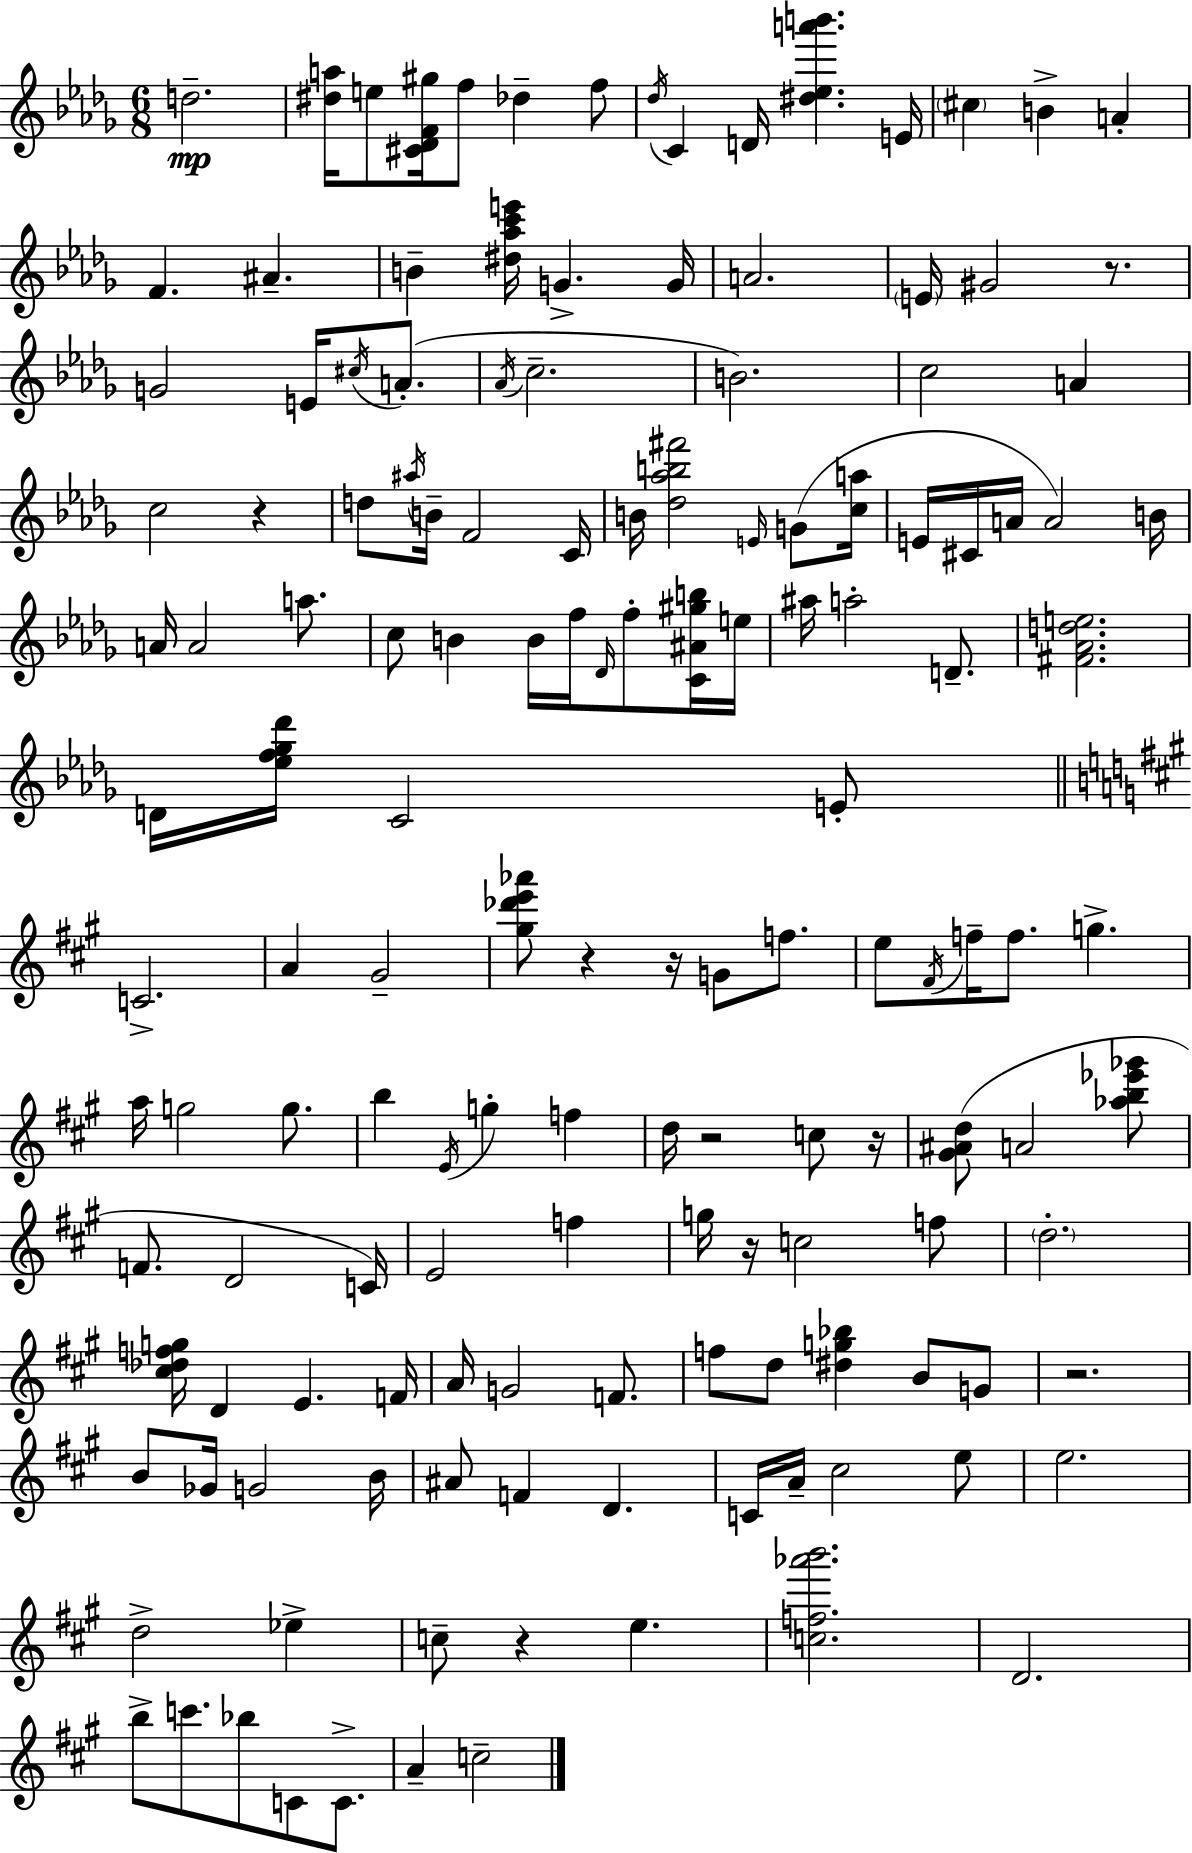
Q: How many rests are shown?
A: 9